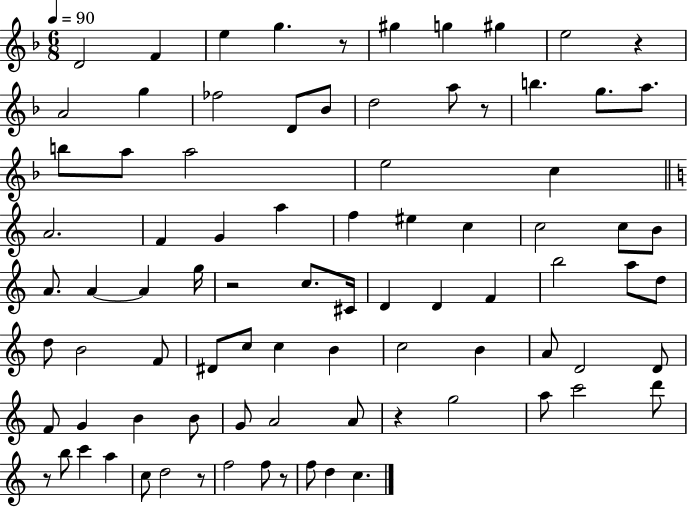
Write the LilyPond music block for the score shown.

{
  \clef treble
  \numericTimeSignature
  \time 6/8
  \key f \major
  \tempo 4 = 90
  d'2 f'4 | e''4 g''4. r8 | gis''4 g''4 gis''4 | e''2 r4 | \break a'2 g''4 | fes''2 d'8 bes'8 | d''2 a''8 r8 | b''4. g''8. a''8. | \break b''8 a''8 a''2 | e''2 c''4 | \bar "||" \break \key c \major a'2. | f'4 g'4 a''4 | f''4 eis''4 c''4 | c''2 c''8 b'8 | \break a'8. a'4~ a'4 g''16 | r2 c''8. cis'16 | d'4 d'4 f'4 | b''2 a''8 d''8 | \break d''8 b'2 f'8 | dis'8 c''8 c''4 b'4 | c''2 b'4 | a'8 d'2 d'8 | \break f'8 g'4 b'4 b'8 | g'8 a'2 a'8 | r4 g''2 | a''8 c'''2 d'''8 | \break r8 b''8 c'''4 a''4 | c''8 d''2 r8 | f''2 f''8 r8 | f''8 d''4 c''4. | \break \bar "|."
}